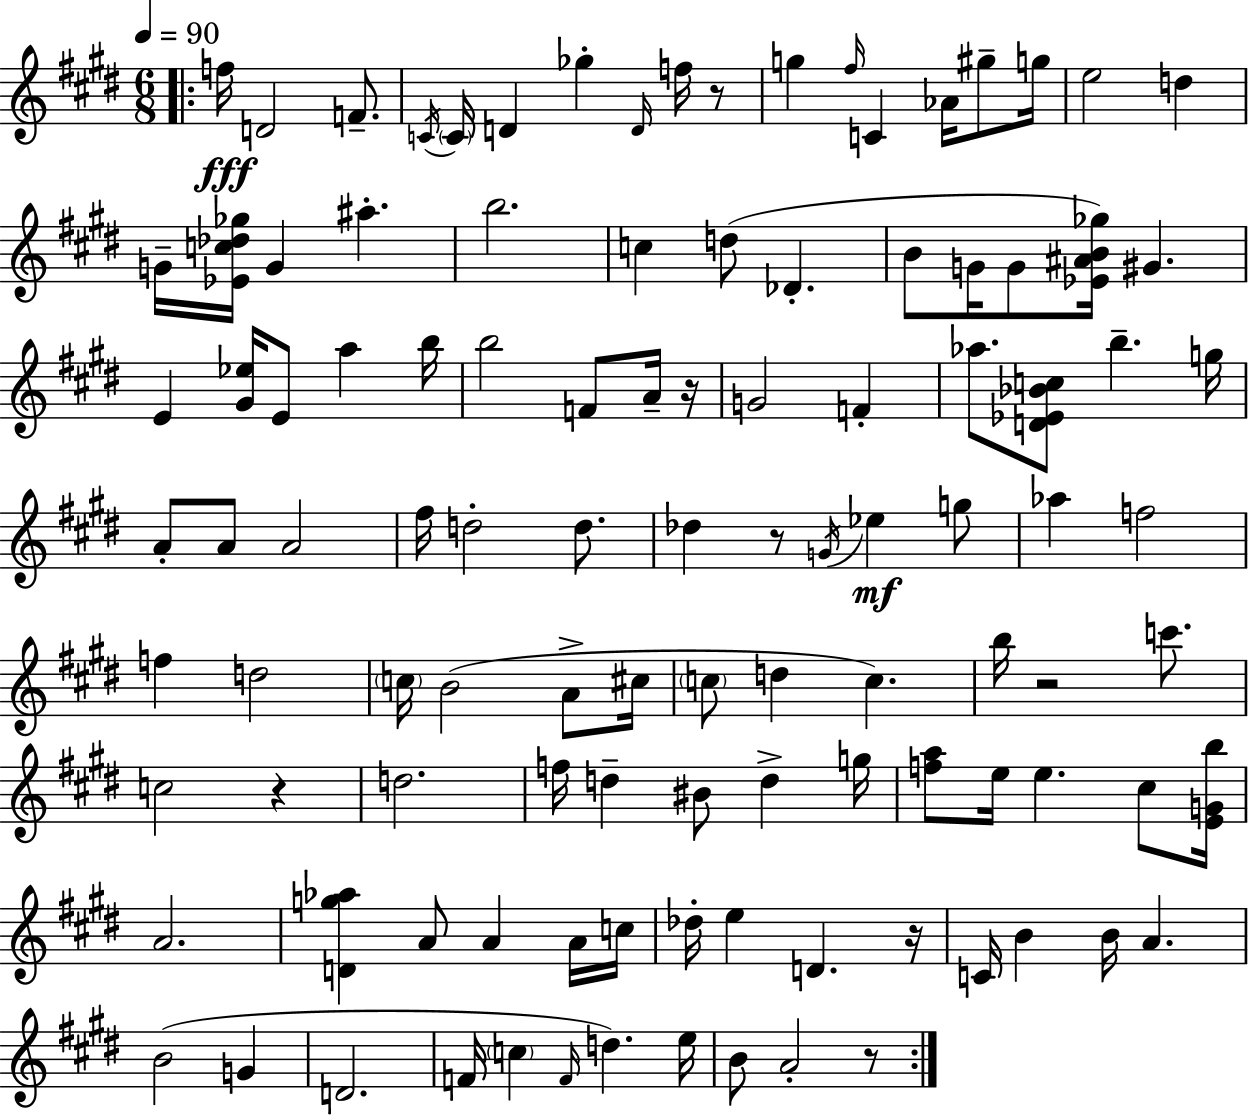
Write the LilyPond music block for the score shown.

{
  \clef treble
  \numericTimeSignature
  \time 6/8
  \key e \major
  \tempo 4 = 90
  \repeat volta 2 { \bar ".|:" f''16\fff d'2 f'8.-- | \acciaccatura { c'16 } \parenthesize c'16 d'4 ges''4-. \grace { d'16 } f''16 r8 | g''4 \grace { fis''16 } c'4 aes'16 gis''8-- g''16 | e''2 d''4 | \break g'16-- <ees' c'' des'' ges''>16 g'4 ais''4.-. | b''2. | c''4 d''8( des'4.-. | b'8 g'16 g'8 <ees' ais' b' ges''>16) gis'4. | \break e'4 <gis' ees''>16 e'8 a''4 b''16 | b''2 f'8 a'16-- r16 | g'2 f'4-. | aes''8. <d' ees' bes' c''>8 b''4.-- g''16 | \break a'8-. a'8 a'2 | fis''16 d''2-. d''8. | des''4 r8 \acciaccatura { g'16 }\mf ees''4 g''8 | aes''4 f''2 | \break f''4 d''2 | \parenthesize c''16 b'2( a'8-> cis''16 | \parenthesize c''8 d''4 c''4.) | b''16 r2 c'''8. | \break c''2 r4 | d''2. | f''16 d''4-- bis'8 d''4-> g''16 | <f'' a''>8 e''16 e''4. cis''8 <e' g' b''>16 | \break a'2. | <d' g'' aes''>4 a'8 a'4 a'16 c''16 | des''16-. e''4 d'4. r16 | c'16 b'4 b'16 a'4. | \break b'2( g'4 | d'2. | f'16 \parenthesize c''4 \grace { f'16 }) d''4. e''16 | b'8 a'2-. r8 | \break }
}